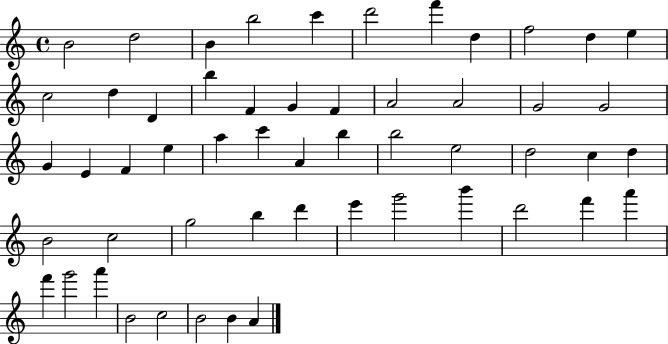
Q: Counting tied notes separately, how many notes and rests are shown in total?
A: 54